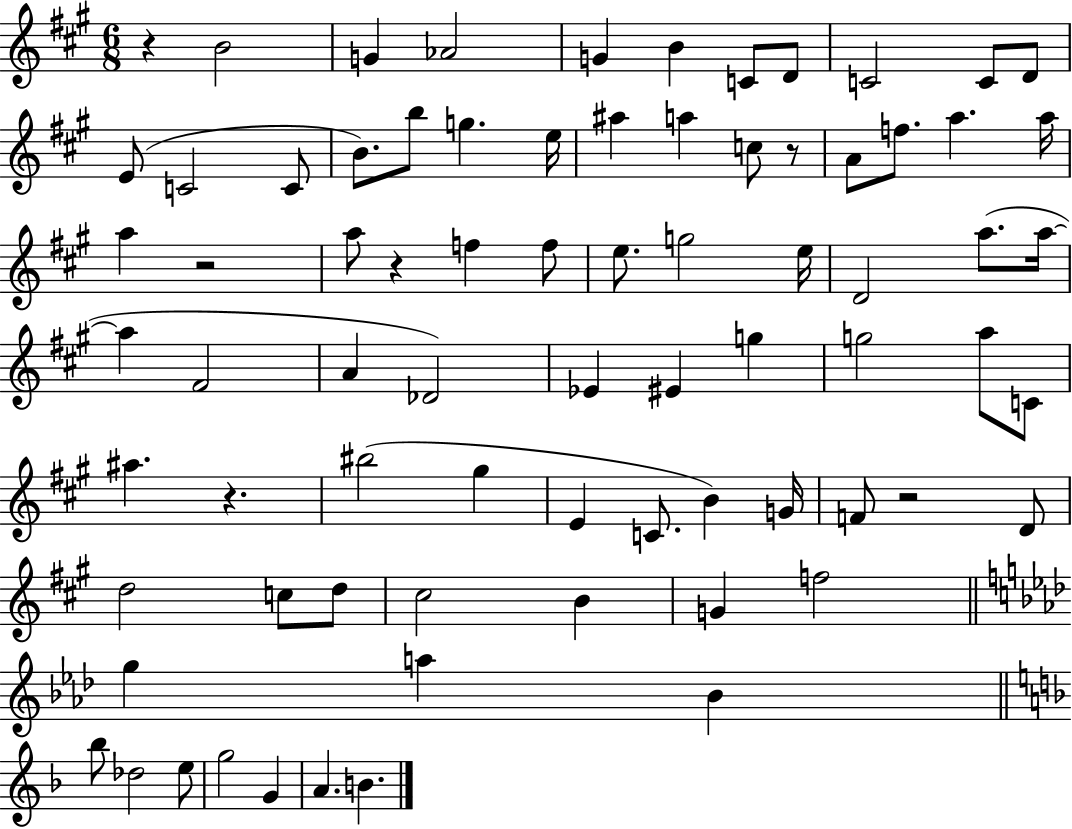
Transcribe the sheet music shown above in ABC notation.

X:1
T:
M:6/8
L:1/8
K:A
z2 B4 | =G2 _A4 | =G2 B2 =C D | =C4 =C D |
(E =C4 =C | B3/2) b =g3 e/2 | ^a2 =a2 =c z | A =f3/2 a3 a/2 |
a2 z4 | a z2 =f2 =f | e3/2 =g4 e/2 | D4 (a3/2 a/2- |
a2 F4 | A2 _D4) | _E2 ^E2 =g2 | =g4 a =C |
^a3 z3 | (^b4 g2 | E2 =C3/2 B2) =G/2 | =F z4 D |
d4 =c d | c4 B2 | =G2 =f4 ||
K:Fm
g2 =a2 B2 ||
K:Dm
b _d4 e | g4 G2 | A3 =B3 |]